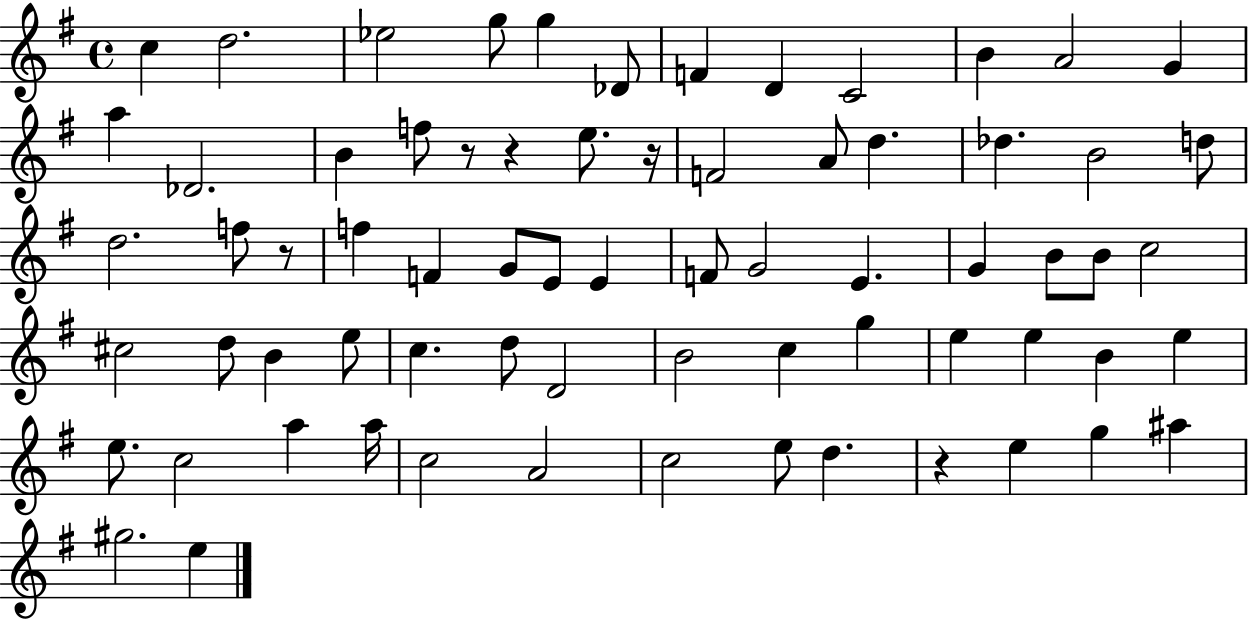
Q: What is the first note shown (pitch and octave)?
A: C5